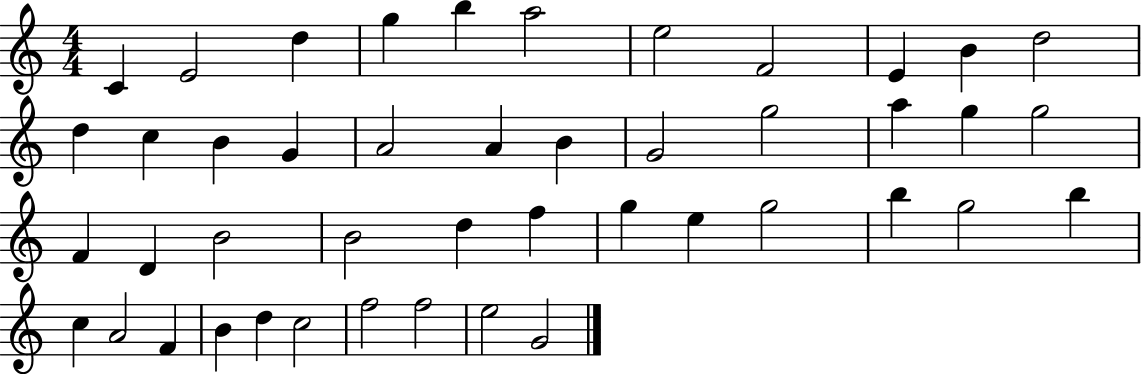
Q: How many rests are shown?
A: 0